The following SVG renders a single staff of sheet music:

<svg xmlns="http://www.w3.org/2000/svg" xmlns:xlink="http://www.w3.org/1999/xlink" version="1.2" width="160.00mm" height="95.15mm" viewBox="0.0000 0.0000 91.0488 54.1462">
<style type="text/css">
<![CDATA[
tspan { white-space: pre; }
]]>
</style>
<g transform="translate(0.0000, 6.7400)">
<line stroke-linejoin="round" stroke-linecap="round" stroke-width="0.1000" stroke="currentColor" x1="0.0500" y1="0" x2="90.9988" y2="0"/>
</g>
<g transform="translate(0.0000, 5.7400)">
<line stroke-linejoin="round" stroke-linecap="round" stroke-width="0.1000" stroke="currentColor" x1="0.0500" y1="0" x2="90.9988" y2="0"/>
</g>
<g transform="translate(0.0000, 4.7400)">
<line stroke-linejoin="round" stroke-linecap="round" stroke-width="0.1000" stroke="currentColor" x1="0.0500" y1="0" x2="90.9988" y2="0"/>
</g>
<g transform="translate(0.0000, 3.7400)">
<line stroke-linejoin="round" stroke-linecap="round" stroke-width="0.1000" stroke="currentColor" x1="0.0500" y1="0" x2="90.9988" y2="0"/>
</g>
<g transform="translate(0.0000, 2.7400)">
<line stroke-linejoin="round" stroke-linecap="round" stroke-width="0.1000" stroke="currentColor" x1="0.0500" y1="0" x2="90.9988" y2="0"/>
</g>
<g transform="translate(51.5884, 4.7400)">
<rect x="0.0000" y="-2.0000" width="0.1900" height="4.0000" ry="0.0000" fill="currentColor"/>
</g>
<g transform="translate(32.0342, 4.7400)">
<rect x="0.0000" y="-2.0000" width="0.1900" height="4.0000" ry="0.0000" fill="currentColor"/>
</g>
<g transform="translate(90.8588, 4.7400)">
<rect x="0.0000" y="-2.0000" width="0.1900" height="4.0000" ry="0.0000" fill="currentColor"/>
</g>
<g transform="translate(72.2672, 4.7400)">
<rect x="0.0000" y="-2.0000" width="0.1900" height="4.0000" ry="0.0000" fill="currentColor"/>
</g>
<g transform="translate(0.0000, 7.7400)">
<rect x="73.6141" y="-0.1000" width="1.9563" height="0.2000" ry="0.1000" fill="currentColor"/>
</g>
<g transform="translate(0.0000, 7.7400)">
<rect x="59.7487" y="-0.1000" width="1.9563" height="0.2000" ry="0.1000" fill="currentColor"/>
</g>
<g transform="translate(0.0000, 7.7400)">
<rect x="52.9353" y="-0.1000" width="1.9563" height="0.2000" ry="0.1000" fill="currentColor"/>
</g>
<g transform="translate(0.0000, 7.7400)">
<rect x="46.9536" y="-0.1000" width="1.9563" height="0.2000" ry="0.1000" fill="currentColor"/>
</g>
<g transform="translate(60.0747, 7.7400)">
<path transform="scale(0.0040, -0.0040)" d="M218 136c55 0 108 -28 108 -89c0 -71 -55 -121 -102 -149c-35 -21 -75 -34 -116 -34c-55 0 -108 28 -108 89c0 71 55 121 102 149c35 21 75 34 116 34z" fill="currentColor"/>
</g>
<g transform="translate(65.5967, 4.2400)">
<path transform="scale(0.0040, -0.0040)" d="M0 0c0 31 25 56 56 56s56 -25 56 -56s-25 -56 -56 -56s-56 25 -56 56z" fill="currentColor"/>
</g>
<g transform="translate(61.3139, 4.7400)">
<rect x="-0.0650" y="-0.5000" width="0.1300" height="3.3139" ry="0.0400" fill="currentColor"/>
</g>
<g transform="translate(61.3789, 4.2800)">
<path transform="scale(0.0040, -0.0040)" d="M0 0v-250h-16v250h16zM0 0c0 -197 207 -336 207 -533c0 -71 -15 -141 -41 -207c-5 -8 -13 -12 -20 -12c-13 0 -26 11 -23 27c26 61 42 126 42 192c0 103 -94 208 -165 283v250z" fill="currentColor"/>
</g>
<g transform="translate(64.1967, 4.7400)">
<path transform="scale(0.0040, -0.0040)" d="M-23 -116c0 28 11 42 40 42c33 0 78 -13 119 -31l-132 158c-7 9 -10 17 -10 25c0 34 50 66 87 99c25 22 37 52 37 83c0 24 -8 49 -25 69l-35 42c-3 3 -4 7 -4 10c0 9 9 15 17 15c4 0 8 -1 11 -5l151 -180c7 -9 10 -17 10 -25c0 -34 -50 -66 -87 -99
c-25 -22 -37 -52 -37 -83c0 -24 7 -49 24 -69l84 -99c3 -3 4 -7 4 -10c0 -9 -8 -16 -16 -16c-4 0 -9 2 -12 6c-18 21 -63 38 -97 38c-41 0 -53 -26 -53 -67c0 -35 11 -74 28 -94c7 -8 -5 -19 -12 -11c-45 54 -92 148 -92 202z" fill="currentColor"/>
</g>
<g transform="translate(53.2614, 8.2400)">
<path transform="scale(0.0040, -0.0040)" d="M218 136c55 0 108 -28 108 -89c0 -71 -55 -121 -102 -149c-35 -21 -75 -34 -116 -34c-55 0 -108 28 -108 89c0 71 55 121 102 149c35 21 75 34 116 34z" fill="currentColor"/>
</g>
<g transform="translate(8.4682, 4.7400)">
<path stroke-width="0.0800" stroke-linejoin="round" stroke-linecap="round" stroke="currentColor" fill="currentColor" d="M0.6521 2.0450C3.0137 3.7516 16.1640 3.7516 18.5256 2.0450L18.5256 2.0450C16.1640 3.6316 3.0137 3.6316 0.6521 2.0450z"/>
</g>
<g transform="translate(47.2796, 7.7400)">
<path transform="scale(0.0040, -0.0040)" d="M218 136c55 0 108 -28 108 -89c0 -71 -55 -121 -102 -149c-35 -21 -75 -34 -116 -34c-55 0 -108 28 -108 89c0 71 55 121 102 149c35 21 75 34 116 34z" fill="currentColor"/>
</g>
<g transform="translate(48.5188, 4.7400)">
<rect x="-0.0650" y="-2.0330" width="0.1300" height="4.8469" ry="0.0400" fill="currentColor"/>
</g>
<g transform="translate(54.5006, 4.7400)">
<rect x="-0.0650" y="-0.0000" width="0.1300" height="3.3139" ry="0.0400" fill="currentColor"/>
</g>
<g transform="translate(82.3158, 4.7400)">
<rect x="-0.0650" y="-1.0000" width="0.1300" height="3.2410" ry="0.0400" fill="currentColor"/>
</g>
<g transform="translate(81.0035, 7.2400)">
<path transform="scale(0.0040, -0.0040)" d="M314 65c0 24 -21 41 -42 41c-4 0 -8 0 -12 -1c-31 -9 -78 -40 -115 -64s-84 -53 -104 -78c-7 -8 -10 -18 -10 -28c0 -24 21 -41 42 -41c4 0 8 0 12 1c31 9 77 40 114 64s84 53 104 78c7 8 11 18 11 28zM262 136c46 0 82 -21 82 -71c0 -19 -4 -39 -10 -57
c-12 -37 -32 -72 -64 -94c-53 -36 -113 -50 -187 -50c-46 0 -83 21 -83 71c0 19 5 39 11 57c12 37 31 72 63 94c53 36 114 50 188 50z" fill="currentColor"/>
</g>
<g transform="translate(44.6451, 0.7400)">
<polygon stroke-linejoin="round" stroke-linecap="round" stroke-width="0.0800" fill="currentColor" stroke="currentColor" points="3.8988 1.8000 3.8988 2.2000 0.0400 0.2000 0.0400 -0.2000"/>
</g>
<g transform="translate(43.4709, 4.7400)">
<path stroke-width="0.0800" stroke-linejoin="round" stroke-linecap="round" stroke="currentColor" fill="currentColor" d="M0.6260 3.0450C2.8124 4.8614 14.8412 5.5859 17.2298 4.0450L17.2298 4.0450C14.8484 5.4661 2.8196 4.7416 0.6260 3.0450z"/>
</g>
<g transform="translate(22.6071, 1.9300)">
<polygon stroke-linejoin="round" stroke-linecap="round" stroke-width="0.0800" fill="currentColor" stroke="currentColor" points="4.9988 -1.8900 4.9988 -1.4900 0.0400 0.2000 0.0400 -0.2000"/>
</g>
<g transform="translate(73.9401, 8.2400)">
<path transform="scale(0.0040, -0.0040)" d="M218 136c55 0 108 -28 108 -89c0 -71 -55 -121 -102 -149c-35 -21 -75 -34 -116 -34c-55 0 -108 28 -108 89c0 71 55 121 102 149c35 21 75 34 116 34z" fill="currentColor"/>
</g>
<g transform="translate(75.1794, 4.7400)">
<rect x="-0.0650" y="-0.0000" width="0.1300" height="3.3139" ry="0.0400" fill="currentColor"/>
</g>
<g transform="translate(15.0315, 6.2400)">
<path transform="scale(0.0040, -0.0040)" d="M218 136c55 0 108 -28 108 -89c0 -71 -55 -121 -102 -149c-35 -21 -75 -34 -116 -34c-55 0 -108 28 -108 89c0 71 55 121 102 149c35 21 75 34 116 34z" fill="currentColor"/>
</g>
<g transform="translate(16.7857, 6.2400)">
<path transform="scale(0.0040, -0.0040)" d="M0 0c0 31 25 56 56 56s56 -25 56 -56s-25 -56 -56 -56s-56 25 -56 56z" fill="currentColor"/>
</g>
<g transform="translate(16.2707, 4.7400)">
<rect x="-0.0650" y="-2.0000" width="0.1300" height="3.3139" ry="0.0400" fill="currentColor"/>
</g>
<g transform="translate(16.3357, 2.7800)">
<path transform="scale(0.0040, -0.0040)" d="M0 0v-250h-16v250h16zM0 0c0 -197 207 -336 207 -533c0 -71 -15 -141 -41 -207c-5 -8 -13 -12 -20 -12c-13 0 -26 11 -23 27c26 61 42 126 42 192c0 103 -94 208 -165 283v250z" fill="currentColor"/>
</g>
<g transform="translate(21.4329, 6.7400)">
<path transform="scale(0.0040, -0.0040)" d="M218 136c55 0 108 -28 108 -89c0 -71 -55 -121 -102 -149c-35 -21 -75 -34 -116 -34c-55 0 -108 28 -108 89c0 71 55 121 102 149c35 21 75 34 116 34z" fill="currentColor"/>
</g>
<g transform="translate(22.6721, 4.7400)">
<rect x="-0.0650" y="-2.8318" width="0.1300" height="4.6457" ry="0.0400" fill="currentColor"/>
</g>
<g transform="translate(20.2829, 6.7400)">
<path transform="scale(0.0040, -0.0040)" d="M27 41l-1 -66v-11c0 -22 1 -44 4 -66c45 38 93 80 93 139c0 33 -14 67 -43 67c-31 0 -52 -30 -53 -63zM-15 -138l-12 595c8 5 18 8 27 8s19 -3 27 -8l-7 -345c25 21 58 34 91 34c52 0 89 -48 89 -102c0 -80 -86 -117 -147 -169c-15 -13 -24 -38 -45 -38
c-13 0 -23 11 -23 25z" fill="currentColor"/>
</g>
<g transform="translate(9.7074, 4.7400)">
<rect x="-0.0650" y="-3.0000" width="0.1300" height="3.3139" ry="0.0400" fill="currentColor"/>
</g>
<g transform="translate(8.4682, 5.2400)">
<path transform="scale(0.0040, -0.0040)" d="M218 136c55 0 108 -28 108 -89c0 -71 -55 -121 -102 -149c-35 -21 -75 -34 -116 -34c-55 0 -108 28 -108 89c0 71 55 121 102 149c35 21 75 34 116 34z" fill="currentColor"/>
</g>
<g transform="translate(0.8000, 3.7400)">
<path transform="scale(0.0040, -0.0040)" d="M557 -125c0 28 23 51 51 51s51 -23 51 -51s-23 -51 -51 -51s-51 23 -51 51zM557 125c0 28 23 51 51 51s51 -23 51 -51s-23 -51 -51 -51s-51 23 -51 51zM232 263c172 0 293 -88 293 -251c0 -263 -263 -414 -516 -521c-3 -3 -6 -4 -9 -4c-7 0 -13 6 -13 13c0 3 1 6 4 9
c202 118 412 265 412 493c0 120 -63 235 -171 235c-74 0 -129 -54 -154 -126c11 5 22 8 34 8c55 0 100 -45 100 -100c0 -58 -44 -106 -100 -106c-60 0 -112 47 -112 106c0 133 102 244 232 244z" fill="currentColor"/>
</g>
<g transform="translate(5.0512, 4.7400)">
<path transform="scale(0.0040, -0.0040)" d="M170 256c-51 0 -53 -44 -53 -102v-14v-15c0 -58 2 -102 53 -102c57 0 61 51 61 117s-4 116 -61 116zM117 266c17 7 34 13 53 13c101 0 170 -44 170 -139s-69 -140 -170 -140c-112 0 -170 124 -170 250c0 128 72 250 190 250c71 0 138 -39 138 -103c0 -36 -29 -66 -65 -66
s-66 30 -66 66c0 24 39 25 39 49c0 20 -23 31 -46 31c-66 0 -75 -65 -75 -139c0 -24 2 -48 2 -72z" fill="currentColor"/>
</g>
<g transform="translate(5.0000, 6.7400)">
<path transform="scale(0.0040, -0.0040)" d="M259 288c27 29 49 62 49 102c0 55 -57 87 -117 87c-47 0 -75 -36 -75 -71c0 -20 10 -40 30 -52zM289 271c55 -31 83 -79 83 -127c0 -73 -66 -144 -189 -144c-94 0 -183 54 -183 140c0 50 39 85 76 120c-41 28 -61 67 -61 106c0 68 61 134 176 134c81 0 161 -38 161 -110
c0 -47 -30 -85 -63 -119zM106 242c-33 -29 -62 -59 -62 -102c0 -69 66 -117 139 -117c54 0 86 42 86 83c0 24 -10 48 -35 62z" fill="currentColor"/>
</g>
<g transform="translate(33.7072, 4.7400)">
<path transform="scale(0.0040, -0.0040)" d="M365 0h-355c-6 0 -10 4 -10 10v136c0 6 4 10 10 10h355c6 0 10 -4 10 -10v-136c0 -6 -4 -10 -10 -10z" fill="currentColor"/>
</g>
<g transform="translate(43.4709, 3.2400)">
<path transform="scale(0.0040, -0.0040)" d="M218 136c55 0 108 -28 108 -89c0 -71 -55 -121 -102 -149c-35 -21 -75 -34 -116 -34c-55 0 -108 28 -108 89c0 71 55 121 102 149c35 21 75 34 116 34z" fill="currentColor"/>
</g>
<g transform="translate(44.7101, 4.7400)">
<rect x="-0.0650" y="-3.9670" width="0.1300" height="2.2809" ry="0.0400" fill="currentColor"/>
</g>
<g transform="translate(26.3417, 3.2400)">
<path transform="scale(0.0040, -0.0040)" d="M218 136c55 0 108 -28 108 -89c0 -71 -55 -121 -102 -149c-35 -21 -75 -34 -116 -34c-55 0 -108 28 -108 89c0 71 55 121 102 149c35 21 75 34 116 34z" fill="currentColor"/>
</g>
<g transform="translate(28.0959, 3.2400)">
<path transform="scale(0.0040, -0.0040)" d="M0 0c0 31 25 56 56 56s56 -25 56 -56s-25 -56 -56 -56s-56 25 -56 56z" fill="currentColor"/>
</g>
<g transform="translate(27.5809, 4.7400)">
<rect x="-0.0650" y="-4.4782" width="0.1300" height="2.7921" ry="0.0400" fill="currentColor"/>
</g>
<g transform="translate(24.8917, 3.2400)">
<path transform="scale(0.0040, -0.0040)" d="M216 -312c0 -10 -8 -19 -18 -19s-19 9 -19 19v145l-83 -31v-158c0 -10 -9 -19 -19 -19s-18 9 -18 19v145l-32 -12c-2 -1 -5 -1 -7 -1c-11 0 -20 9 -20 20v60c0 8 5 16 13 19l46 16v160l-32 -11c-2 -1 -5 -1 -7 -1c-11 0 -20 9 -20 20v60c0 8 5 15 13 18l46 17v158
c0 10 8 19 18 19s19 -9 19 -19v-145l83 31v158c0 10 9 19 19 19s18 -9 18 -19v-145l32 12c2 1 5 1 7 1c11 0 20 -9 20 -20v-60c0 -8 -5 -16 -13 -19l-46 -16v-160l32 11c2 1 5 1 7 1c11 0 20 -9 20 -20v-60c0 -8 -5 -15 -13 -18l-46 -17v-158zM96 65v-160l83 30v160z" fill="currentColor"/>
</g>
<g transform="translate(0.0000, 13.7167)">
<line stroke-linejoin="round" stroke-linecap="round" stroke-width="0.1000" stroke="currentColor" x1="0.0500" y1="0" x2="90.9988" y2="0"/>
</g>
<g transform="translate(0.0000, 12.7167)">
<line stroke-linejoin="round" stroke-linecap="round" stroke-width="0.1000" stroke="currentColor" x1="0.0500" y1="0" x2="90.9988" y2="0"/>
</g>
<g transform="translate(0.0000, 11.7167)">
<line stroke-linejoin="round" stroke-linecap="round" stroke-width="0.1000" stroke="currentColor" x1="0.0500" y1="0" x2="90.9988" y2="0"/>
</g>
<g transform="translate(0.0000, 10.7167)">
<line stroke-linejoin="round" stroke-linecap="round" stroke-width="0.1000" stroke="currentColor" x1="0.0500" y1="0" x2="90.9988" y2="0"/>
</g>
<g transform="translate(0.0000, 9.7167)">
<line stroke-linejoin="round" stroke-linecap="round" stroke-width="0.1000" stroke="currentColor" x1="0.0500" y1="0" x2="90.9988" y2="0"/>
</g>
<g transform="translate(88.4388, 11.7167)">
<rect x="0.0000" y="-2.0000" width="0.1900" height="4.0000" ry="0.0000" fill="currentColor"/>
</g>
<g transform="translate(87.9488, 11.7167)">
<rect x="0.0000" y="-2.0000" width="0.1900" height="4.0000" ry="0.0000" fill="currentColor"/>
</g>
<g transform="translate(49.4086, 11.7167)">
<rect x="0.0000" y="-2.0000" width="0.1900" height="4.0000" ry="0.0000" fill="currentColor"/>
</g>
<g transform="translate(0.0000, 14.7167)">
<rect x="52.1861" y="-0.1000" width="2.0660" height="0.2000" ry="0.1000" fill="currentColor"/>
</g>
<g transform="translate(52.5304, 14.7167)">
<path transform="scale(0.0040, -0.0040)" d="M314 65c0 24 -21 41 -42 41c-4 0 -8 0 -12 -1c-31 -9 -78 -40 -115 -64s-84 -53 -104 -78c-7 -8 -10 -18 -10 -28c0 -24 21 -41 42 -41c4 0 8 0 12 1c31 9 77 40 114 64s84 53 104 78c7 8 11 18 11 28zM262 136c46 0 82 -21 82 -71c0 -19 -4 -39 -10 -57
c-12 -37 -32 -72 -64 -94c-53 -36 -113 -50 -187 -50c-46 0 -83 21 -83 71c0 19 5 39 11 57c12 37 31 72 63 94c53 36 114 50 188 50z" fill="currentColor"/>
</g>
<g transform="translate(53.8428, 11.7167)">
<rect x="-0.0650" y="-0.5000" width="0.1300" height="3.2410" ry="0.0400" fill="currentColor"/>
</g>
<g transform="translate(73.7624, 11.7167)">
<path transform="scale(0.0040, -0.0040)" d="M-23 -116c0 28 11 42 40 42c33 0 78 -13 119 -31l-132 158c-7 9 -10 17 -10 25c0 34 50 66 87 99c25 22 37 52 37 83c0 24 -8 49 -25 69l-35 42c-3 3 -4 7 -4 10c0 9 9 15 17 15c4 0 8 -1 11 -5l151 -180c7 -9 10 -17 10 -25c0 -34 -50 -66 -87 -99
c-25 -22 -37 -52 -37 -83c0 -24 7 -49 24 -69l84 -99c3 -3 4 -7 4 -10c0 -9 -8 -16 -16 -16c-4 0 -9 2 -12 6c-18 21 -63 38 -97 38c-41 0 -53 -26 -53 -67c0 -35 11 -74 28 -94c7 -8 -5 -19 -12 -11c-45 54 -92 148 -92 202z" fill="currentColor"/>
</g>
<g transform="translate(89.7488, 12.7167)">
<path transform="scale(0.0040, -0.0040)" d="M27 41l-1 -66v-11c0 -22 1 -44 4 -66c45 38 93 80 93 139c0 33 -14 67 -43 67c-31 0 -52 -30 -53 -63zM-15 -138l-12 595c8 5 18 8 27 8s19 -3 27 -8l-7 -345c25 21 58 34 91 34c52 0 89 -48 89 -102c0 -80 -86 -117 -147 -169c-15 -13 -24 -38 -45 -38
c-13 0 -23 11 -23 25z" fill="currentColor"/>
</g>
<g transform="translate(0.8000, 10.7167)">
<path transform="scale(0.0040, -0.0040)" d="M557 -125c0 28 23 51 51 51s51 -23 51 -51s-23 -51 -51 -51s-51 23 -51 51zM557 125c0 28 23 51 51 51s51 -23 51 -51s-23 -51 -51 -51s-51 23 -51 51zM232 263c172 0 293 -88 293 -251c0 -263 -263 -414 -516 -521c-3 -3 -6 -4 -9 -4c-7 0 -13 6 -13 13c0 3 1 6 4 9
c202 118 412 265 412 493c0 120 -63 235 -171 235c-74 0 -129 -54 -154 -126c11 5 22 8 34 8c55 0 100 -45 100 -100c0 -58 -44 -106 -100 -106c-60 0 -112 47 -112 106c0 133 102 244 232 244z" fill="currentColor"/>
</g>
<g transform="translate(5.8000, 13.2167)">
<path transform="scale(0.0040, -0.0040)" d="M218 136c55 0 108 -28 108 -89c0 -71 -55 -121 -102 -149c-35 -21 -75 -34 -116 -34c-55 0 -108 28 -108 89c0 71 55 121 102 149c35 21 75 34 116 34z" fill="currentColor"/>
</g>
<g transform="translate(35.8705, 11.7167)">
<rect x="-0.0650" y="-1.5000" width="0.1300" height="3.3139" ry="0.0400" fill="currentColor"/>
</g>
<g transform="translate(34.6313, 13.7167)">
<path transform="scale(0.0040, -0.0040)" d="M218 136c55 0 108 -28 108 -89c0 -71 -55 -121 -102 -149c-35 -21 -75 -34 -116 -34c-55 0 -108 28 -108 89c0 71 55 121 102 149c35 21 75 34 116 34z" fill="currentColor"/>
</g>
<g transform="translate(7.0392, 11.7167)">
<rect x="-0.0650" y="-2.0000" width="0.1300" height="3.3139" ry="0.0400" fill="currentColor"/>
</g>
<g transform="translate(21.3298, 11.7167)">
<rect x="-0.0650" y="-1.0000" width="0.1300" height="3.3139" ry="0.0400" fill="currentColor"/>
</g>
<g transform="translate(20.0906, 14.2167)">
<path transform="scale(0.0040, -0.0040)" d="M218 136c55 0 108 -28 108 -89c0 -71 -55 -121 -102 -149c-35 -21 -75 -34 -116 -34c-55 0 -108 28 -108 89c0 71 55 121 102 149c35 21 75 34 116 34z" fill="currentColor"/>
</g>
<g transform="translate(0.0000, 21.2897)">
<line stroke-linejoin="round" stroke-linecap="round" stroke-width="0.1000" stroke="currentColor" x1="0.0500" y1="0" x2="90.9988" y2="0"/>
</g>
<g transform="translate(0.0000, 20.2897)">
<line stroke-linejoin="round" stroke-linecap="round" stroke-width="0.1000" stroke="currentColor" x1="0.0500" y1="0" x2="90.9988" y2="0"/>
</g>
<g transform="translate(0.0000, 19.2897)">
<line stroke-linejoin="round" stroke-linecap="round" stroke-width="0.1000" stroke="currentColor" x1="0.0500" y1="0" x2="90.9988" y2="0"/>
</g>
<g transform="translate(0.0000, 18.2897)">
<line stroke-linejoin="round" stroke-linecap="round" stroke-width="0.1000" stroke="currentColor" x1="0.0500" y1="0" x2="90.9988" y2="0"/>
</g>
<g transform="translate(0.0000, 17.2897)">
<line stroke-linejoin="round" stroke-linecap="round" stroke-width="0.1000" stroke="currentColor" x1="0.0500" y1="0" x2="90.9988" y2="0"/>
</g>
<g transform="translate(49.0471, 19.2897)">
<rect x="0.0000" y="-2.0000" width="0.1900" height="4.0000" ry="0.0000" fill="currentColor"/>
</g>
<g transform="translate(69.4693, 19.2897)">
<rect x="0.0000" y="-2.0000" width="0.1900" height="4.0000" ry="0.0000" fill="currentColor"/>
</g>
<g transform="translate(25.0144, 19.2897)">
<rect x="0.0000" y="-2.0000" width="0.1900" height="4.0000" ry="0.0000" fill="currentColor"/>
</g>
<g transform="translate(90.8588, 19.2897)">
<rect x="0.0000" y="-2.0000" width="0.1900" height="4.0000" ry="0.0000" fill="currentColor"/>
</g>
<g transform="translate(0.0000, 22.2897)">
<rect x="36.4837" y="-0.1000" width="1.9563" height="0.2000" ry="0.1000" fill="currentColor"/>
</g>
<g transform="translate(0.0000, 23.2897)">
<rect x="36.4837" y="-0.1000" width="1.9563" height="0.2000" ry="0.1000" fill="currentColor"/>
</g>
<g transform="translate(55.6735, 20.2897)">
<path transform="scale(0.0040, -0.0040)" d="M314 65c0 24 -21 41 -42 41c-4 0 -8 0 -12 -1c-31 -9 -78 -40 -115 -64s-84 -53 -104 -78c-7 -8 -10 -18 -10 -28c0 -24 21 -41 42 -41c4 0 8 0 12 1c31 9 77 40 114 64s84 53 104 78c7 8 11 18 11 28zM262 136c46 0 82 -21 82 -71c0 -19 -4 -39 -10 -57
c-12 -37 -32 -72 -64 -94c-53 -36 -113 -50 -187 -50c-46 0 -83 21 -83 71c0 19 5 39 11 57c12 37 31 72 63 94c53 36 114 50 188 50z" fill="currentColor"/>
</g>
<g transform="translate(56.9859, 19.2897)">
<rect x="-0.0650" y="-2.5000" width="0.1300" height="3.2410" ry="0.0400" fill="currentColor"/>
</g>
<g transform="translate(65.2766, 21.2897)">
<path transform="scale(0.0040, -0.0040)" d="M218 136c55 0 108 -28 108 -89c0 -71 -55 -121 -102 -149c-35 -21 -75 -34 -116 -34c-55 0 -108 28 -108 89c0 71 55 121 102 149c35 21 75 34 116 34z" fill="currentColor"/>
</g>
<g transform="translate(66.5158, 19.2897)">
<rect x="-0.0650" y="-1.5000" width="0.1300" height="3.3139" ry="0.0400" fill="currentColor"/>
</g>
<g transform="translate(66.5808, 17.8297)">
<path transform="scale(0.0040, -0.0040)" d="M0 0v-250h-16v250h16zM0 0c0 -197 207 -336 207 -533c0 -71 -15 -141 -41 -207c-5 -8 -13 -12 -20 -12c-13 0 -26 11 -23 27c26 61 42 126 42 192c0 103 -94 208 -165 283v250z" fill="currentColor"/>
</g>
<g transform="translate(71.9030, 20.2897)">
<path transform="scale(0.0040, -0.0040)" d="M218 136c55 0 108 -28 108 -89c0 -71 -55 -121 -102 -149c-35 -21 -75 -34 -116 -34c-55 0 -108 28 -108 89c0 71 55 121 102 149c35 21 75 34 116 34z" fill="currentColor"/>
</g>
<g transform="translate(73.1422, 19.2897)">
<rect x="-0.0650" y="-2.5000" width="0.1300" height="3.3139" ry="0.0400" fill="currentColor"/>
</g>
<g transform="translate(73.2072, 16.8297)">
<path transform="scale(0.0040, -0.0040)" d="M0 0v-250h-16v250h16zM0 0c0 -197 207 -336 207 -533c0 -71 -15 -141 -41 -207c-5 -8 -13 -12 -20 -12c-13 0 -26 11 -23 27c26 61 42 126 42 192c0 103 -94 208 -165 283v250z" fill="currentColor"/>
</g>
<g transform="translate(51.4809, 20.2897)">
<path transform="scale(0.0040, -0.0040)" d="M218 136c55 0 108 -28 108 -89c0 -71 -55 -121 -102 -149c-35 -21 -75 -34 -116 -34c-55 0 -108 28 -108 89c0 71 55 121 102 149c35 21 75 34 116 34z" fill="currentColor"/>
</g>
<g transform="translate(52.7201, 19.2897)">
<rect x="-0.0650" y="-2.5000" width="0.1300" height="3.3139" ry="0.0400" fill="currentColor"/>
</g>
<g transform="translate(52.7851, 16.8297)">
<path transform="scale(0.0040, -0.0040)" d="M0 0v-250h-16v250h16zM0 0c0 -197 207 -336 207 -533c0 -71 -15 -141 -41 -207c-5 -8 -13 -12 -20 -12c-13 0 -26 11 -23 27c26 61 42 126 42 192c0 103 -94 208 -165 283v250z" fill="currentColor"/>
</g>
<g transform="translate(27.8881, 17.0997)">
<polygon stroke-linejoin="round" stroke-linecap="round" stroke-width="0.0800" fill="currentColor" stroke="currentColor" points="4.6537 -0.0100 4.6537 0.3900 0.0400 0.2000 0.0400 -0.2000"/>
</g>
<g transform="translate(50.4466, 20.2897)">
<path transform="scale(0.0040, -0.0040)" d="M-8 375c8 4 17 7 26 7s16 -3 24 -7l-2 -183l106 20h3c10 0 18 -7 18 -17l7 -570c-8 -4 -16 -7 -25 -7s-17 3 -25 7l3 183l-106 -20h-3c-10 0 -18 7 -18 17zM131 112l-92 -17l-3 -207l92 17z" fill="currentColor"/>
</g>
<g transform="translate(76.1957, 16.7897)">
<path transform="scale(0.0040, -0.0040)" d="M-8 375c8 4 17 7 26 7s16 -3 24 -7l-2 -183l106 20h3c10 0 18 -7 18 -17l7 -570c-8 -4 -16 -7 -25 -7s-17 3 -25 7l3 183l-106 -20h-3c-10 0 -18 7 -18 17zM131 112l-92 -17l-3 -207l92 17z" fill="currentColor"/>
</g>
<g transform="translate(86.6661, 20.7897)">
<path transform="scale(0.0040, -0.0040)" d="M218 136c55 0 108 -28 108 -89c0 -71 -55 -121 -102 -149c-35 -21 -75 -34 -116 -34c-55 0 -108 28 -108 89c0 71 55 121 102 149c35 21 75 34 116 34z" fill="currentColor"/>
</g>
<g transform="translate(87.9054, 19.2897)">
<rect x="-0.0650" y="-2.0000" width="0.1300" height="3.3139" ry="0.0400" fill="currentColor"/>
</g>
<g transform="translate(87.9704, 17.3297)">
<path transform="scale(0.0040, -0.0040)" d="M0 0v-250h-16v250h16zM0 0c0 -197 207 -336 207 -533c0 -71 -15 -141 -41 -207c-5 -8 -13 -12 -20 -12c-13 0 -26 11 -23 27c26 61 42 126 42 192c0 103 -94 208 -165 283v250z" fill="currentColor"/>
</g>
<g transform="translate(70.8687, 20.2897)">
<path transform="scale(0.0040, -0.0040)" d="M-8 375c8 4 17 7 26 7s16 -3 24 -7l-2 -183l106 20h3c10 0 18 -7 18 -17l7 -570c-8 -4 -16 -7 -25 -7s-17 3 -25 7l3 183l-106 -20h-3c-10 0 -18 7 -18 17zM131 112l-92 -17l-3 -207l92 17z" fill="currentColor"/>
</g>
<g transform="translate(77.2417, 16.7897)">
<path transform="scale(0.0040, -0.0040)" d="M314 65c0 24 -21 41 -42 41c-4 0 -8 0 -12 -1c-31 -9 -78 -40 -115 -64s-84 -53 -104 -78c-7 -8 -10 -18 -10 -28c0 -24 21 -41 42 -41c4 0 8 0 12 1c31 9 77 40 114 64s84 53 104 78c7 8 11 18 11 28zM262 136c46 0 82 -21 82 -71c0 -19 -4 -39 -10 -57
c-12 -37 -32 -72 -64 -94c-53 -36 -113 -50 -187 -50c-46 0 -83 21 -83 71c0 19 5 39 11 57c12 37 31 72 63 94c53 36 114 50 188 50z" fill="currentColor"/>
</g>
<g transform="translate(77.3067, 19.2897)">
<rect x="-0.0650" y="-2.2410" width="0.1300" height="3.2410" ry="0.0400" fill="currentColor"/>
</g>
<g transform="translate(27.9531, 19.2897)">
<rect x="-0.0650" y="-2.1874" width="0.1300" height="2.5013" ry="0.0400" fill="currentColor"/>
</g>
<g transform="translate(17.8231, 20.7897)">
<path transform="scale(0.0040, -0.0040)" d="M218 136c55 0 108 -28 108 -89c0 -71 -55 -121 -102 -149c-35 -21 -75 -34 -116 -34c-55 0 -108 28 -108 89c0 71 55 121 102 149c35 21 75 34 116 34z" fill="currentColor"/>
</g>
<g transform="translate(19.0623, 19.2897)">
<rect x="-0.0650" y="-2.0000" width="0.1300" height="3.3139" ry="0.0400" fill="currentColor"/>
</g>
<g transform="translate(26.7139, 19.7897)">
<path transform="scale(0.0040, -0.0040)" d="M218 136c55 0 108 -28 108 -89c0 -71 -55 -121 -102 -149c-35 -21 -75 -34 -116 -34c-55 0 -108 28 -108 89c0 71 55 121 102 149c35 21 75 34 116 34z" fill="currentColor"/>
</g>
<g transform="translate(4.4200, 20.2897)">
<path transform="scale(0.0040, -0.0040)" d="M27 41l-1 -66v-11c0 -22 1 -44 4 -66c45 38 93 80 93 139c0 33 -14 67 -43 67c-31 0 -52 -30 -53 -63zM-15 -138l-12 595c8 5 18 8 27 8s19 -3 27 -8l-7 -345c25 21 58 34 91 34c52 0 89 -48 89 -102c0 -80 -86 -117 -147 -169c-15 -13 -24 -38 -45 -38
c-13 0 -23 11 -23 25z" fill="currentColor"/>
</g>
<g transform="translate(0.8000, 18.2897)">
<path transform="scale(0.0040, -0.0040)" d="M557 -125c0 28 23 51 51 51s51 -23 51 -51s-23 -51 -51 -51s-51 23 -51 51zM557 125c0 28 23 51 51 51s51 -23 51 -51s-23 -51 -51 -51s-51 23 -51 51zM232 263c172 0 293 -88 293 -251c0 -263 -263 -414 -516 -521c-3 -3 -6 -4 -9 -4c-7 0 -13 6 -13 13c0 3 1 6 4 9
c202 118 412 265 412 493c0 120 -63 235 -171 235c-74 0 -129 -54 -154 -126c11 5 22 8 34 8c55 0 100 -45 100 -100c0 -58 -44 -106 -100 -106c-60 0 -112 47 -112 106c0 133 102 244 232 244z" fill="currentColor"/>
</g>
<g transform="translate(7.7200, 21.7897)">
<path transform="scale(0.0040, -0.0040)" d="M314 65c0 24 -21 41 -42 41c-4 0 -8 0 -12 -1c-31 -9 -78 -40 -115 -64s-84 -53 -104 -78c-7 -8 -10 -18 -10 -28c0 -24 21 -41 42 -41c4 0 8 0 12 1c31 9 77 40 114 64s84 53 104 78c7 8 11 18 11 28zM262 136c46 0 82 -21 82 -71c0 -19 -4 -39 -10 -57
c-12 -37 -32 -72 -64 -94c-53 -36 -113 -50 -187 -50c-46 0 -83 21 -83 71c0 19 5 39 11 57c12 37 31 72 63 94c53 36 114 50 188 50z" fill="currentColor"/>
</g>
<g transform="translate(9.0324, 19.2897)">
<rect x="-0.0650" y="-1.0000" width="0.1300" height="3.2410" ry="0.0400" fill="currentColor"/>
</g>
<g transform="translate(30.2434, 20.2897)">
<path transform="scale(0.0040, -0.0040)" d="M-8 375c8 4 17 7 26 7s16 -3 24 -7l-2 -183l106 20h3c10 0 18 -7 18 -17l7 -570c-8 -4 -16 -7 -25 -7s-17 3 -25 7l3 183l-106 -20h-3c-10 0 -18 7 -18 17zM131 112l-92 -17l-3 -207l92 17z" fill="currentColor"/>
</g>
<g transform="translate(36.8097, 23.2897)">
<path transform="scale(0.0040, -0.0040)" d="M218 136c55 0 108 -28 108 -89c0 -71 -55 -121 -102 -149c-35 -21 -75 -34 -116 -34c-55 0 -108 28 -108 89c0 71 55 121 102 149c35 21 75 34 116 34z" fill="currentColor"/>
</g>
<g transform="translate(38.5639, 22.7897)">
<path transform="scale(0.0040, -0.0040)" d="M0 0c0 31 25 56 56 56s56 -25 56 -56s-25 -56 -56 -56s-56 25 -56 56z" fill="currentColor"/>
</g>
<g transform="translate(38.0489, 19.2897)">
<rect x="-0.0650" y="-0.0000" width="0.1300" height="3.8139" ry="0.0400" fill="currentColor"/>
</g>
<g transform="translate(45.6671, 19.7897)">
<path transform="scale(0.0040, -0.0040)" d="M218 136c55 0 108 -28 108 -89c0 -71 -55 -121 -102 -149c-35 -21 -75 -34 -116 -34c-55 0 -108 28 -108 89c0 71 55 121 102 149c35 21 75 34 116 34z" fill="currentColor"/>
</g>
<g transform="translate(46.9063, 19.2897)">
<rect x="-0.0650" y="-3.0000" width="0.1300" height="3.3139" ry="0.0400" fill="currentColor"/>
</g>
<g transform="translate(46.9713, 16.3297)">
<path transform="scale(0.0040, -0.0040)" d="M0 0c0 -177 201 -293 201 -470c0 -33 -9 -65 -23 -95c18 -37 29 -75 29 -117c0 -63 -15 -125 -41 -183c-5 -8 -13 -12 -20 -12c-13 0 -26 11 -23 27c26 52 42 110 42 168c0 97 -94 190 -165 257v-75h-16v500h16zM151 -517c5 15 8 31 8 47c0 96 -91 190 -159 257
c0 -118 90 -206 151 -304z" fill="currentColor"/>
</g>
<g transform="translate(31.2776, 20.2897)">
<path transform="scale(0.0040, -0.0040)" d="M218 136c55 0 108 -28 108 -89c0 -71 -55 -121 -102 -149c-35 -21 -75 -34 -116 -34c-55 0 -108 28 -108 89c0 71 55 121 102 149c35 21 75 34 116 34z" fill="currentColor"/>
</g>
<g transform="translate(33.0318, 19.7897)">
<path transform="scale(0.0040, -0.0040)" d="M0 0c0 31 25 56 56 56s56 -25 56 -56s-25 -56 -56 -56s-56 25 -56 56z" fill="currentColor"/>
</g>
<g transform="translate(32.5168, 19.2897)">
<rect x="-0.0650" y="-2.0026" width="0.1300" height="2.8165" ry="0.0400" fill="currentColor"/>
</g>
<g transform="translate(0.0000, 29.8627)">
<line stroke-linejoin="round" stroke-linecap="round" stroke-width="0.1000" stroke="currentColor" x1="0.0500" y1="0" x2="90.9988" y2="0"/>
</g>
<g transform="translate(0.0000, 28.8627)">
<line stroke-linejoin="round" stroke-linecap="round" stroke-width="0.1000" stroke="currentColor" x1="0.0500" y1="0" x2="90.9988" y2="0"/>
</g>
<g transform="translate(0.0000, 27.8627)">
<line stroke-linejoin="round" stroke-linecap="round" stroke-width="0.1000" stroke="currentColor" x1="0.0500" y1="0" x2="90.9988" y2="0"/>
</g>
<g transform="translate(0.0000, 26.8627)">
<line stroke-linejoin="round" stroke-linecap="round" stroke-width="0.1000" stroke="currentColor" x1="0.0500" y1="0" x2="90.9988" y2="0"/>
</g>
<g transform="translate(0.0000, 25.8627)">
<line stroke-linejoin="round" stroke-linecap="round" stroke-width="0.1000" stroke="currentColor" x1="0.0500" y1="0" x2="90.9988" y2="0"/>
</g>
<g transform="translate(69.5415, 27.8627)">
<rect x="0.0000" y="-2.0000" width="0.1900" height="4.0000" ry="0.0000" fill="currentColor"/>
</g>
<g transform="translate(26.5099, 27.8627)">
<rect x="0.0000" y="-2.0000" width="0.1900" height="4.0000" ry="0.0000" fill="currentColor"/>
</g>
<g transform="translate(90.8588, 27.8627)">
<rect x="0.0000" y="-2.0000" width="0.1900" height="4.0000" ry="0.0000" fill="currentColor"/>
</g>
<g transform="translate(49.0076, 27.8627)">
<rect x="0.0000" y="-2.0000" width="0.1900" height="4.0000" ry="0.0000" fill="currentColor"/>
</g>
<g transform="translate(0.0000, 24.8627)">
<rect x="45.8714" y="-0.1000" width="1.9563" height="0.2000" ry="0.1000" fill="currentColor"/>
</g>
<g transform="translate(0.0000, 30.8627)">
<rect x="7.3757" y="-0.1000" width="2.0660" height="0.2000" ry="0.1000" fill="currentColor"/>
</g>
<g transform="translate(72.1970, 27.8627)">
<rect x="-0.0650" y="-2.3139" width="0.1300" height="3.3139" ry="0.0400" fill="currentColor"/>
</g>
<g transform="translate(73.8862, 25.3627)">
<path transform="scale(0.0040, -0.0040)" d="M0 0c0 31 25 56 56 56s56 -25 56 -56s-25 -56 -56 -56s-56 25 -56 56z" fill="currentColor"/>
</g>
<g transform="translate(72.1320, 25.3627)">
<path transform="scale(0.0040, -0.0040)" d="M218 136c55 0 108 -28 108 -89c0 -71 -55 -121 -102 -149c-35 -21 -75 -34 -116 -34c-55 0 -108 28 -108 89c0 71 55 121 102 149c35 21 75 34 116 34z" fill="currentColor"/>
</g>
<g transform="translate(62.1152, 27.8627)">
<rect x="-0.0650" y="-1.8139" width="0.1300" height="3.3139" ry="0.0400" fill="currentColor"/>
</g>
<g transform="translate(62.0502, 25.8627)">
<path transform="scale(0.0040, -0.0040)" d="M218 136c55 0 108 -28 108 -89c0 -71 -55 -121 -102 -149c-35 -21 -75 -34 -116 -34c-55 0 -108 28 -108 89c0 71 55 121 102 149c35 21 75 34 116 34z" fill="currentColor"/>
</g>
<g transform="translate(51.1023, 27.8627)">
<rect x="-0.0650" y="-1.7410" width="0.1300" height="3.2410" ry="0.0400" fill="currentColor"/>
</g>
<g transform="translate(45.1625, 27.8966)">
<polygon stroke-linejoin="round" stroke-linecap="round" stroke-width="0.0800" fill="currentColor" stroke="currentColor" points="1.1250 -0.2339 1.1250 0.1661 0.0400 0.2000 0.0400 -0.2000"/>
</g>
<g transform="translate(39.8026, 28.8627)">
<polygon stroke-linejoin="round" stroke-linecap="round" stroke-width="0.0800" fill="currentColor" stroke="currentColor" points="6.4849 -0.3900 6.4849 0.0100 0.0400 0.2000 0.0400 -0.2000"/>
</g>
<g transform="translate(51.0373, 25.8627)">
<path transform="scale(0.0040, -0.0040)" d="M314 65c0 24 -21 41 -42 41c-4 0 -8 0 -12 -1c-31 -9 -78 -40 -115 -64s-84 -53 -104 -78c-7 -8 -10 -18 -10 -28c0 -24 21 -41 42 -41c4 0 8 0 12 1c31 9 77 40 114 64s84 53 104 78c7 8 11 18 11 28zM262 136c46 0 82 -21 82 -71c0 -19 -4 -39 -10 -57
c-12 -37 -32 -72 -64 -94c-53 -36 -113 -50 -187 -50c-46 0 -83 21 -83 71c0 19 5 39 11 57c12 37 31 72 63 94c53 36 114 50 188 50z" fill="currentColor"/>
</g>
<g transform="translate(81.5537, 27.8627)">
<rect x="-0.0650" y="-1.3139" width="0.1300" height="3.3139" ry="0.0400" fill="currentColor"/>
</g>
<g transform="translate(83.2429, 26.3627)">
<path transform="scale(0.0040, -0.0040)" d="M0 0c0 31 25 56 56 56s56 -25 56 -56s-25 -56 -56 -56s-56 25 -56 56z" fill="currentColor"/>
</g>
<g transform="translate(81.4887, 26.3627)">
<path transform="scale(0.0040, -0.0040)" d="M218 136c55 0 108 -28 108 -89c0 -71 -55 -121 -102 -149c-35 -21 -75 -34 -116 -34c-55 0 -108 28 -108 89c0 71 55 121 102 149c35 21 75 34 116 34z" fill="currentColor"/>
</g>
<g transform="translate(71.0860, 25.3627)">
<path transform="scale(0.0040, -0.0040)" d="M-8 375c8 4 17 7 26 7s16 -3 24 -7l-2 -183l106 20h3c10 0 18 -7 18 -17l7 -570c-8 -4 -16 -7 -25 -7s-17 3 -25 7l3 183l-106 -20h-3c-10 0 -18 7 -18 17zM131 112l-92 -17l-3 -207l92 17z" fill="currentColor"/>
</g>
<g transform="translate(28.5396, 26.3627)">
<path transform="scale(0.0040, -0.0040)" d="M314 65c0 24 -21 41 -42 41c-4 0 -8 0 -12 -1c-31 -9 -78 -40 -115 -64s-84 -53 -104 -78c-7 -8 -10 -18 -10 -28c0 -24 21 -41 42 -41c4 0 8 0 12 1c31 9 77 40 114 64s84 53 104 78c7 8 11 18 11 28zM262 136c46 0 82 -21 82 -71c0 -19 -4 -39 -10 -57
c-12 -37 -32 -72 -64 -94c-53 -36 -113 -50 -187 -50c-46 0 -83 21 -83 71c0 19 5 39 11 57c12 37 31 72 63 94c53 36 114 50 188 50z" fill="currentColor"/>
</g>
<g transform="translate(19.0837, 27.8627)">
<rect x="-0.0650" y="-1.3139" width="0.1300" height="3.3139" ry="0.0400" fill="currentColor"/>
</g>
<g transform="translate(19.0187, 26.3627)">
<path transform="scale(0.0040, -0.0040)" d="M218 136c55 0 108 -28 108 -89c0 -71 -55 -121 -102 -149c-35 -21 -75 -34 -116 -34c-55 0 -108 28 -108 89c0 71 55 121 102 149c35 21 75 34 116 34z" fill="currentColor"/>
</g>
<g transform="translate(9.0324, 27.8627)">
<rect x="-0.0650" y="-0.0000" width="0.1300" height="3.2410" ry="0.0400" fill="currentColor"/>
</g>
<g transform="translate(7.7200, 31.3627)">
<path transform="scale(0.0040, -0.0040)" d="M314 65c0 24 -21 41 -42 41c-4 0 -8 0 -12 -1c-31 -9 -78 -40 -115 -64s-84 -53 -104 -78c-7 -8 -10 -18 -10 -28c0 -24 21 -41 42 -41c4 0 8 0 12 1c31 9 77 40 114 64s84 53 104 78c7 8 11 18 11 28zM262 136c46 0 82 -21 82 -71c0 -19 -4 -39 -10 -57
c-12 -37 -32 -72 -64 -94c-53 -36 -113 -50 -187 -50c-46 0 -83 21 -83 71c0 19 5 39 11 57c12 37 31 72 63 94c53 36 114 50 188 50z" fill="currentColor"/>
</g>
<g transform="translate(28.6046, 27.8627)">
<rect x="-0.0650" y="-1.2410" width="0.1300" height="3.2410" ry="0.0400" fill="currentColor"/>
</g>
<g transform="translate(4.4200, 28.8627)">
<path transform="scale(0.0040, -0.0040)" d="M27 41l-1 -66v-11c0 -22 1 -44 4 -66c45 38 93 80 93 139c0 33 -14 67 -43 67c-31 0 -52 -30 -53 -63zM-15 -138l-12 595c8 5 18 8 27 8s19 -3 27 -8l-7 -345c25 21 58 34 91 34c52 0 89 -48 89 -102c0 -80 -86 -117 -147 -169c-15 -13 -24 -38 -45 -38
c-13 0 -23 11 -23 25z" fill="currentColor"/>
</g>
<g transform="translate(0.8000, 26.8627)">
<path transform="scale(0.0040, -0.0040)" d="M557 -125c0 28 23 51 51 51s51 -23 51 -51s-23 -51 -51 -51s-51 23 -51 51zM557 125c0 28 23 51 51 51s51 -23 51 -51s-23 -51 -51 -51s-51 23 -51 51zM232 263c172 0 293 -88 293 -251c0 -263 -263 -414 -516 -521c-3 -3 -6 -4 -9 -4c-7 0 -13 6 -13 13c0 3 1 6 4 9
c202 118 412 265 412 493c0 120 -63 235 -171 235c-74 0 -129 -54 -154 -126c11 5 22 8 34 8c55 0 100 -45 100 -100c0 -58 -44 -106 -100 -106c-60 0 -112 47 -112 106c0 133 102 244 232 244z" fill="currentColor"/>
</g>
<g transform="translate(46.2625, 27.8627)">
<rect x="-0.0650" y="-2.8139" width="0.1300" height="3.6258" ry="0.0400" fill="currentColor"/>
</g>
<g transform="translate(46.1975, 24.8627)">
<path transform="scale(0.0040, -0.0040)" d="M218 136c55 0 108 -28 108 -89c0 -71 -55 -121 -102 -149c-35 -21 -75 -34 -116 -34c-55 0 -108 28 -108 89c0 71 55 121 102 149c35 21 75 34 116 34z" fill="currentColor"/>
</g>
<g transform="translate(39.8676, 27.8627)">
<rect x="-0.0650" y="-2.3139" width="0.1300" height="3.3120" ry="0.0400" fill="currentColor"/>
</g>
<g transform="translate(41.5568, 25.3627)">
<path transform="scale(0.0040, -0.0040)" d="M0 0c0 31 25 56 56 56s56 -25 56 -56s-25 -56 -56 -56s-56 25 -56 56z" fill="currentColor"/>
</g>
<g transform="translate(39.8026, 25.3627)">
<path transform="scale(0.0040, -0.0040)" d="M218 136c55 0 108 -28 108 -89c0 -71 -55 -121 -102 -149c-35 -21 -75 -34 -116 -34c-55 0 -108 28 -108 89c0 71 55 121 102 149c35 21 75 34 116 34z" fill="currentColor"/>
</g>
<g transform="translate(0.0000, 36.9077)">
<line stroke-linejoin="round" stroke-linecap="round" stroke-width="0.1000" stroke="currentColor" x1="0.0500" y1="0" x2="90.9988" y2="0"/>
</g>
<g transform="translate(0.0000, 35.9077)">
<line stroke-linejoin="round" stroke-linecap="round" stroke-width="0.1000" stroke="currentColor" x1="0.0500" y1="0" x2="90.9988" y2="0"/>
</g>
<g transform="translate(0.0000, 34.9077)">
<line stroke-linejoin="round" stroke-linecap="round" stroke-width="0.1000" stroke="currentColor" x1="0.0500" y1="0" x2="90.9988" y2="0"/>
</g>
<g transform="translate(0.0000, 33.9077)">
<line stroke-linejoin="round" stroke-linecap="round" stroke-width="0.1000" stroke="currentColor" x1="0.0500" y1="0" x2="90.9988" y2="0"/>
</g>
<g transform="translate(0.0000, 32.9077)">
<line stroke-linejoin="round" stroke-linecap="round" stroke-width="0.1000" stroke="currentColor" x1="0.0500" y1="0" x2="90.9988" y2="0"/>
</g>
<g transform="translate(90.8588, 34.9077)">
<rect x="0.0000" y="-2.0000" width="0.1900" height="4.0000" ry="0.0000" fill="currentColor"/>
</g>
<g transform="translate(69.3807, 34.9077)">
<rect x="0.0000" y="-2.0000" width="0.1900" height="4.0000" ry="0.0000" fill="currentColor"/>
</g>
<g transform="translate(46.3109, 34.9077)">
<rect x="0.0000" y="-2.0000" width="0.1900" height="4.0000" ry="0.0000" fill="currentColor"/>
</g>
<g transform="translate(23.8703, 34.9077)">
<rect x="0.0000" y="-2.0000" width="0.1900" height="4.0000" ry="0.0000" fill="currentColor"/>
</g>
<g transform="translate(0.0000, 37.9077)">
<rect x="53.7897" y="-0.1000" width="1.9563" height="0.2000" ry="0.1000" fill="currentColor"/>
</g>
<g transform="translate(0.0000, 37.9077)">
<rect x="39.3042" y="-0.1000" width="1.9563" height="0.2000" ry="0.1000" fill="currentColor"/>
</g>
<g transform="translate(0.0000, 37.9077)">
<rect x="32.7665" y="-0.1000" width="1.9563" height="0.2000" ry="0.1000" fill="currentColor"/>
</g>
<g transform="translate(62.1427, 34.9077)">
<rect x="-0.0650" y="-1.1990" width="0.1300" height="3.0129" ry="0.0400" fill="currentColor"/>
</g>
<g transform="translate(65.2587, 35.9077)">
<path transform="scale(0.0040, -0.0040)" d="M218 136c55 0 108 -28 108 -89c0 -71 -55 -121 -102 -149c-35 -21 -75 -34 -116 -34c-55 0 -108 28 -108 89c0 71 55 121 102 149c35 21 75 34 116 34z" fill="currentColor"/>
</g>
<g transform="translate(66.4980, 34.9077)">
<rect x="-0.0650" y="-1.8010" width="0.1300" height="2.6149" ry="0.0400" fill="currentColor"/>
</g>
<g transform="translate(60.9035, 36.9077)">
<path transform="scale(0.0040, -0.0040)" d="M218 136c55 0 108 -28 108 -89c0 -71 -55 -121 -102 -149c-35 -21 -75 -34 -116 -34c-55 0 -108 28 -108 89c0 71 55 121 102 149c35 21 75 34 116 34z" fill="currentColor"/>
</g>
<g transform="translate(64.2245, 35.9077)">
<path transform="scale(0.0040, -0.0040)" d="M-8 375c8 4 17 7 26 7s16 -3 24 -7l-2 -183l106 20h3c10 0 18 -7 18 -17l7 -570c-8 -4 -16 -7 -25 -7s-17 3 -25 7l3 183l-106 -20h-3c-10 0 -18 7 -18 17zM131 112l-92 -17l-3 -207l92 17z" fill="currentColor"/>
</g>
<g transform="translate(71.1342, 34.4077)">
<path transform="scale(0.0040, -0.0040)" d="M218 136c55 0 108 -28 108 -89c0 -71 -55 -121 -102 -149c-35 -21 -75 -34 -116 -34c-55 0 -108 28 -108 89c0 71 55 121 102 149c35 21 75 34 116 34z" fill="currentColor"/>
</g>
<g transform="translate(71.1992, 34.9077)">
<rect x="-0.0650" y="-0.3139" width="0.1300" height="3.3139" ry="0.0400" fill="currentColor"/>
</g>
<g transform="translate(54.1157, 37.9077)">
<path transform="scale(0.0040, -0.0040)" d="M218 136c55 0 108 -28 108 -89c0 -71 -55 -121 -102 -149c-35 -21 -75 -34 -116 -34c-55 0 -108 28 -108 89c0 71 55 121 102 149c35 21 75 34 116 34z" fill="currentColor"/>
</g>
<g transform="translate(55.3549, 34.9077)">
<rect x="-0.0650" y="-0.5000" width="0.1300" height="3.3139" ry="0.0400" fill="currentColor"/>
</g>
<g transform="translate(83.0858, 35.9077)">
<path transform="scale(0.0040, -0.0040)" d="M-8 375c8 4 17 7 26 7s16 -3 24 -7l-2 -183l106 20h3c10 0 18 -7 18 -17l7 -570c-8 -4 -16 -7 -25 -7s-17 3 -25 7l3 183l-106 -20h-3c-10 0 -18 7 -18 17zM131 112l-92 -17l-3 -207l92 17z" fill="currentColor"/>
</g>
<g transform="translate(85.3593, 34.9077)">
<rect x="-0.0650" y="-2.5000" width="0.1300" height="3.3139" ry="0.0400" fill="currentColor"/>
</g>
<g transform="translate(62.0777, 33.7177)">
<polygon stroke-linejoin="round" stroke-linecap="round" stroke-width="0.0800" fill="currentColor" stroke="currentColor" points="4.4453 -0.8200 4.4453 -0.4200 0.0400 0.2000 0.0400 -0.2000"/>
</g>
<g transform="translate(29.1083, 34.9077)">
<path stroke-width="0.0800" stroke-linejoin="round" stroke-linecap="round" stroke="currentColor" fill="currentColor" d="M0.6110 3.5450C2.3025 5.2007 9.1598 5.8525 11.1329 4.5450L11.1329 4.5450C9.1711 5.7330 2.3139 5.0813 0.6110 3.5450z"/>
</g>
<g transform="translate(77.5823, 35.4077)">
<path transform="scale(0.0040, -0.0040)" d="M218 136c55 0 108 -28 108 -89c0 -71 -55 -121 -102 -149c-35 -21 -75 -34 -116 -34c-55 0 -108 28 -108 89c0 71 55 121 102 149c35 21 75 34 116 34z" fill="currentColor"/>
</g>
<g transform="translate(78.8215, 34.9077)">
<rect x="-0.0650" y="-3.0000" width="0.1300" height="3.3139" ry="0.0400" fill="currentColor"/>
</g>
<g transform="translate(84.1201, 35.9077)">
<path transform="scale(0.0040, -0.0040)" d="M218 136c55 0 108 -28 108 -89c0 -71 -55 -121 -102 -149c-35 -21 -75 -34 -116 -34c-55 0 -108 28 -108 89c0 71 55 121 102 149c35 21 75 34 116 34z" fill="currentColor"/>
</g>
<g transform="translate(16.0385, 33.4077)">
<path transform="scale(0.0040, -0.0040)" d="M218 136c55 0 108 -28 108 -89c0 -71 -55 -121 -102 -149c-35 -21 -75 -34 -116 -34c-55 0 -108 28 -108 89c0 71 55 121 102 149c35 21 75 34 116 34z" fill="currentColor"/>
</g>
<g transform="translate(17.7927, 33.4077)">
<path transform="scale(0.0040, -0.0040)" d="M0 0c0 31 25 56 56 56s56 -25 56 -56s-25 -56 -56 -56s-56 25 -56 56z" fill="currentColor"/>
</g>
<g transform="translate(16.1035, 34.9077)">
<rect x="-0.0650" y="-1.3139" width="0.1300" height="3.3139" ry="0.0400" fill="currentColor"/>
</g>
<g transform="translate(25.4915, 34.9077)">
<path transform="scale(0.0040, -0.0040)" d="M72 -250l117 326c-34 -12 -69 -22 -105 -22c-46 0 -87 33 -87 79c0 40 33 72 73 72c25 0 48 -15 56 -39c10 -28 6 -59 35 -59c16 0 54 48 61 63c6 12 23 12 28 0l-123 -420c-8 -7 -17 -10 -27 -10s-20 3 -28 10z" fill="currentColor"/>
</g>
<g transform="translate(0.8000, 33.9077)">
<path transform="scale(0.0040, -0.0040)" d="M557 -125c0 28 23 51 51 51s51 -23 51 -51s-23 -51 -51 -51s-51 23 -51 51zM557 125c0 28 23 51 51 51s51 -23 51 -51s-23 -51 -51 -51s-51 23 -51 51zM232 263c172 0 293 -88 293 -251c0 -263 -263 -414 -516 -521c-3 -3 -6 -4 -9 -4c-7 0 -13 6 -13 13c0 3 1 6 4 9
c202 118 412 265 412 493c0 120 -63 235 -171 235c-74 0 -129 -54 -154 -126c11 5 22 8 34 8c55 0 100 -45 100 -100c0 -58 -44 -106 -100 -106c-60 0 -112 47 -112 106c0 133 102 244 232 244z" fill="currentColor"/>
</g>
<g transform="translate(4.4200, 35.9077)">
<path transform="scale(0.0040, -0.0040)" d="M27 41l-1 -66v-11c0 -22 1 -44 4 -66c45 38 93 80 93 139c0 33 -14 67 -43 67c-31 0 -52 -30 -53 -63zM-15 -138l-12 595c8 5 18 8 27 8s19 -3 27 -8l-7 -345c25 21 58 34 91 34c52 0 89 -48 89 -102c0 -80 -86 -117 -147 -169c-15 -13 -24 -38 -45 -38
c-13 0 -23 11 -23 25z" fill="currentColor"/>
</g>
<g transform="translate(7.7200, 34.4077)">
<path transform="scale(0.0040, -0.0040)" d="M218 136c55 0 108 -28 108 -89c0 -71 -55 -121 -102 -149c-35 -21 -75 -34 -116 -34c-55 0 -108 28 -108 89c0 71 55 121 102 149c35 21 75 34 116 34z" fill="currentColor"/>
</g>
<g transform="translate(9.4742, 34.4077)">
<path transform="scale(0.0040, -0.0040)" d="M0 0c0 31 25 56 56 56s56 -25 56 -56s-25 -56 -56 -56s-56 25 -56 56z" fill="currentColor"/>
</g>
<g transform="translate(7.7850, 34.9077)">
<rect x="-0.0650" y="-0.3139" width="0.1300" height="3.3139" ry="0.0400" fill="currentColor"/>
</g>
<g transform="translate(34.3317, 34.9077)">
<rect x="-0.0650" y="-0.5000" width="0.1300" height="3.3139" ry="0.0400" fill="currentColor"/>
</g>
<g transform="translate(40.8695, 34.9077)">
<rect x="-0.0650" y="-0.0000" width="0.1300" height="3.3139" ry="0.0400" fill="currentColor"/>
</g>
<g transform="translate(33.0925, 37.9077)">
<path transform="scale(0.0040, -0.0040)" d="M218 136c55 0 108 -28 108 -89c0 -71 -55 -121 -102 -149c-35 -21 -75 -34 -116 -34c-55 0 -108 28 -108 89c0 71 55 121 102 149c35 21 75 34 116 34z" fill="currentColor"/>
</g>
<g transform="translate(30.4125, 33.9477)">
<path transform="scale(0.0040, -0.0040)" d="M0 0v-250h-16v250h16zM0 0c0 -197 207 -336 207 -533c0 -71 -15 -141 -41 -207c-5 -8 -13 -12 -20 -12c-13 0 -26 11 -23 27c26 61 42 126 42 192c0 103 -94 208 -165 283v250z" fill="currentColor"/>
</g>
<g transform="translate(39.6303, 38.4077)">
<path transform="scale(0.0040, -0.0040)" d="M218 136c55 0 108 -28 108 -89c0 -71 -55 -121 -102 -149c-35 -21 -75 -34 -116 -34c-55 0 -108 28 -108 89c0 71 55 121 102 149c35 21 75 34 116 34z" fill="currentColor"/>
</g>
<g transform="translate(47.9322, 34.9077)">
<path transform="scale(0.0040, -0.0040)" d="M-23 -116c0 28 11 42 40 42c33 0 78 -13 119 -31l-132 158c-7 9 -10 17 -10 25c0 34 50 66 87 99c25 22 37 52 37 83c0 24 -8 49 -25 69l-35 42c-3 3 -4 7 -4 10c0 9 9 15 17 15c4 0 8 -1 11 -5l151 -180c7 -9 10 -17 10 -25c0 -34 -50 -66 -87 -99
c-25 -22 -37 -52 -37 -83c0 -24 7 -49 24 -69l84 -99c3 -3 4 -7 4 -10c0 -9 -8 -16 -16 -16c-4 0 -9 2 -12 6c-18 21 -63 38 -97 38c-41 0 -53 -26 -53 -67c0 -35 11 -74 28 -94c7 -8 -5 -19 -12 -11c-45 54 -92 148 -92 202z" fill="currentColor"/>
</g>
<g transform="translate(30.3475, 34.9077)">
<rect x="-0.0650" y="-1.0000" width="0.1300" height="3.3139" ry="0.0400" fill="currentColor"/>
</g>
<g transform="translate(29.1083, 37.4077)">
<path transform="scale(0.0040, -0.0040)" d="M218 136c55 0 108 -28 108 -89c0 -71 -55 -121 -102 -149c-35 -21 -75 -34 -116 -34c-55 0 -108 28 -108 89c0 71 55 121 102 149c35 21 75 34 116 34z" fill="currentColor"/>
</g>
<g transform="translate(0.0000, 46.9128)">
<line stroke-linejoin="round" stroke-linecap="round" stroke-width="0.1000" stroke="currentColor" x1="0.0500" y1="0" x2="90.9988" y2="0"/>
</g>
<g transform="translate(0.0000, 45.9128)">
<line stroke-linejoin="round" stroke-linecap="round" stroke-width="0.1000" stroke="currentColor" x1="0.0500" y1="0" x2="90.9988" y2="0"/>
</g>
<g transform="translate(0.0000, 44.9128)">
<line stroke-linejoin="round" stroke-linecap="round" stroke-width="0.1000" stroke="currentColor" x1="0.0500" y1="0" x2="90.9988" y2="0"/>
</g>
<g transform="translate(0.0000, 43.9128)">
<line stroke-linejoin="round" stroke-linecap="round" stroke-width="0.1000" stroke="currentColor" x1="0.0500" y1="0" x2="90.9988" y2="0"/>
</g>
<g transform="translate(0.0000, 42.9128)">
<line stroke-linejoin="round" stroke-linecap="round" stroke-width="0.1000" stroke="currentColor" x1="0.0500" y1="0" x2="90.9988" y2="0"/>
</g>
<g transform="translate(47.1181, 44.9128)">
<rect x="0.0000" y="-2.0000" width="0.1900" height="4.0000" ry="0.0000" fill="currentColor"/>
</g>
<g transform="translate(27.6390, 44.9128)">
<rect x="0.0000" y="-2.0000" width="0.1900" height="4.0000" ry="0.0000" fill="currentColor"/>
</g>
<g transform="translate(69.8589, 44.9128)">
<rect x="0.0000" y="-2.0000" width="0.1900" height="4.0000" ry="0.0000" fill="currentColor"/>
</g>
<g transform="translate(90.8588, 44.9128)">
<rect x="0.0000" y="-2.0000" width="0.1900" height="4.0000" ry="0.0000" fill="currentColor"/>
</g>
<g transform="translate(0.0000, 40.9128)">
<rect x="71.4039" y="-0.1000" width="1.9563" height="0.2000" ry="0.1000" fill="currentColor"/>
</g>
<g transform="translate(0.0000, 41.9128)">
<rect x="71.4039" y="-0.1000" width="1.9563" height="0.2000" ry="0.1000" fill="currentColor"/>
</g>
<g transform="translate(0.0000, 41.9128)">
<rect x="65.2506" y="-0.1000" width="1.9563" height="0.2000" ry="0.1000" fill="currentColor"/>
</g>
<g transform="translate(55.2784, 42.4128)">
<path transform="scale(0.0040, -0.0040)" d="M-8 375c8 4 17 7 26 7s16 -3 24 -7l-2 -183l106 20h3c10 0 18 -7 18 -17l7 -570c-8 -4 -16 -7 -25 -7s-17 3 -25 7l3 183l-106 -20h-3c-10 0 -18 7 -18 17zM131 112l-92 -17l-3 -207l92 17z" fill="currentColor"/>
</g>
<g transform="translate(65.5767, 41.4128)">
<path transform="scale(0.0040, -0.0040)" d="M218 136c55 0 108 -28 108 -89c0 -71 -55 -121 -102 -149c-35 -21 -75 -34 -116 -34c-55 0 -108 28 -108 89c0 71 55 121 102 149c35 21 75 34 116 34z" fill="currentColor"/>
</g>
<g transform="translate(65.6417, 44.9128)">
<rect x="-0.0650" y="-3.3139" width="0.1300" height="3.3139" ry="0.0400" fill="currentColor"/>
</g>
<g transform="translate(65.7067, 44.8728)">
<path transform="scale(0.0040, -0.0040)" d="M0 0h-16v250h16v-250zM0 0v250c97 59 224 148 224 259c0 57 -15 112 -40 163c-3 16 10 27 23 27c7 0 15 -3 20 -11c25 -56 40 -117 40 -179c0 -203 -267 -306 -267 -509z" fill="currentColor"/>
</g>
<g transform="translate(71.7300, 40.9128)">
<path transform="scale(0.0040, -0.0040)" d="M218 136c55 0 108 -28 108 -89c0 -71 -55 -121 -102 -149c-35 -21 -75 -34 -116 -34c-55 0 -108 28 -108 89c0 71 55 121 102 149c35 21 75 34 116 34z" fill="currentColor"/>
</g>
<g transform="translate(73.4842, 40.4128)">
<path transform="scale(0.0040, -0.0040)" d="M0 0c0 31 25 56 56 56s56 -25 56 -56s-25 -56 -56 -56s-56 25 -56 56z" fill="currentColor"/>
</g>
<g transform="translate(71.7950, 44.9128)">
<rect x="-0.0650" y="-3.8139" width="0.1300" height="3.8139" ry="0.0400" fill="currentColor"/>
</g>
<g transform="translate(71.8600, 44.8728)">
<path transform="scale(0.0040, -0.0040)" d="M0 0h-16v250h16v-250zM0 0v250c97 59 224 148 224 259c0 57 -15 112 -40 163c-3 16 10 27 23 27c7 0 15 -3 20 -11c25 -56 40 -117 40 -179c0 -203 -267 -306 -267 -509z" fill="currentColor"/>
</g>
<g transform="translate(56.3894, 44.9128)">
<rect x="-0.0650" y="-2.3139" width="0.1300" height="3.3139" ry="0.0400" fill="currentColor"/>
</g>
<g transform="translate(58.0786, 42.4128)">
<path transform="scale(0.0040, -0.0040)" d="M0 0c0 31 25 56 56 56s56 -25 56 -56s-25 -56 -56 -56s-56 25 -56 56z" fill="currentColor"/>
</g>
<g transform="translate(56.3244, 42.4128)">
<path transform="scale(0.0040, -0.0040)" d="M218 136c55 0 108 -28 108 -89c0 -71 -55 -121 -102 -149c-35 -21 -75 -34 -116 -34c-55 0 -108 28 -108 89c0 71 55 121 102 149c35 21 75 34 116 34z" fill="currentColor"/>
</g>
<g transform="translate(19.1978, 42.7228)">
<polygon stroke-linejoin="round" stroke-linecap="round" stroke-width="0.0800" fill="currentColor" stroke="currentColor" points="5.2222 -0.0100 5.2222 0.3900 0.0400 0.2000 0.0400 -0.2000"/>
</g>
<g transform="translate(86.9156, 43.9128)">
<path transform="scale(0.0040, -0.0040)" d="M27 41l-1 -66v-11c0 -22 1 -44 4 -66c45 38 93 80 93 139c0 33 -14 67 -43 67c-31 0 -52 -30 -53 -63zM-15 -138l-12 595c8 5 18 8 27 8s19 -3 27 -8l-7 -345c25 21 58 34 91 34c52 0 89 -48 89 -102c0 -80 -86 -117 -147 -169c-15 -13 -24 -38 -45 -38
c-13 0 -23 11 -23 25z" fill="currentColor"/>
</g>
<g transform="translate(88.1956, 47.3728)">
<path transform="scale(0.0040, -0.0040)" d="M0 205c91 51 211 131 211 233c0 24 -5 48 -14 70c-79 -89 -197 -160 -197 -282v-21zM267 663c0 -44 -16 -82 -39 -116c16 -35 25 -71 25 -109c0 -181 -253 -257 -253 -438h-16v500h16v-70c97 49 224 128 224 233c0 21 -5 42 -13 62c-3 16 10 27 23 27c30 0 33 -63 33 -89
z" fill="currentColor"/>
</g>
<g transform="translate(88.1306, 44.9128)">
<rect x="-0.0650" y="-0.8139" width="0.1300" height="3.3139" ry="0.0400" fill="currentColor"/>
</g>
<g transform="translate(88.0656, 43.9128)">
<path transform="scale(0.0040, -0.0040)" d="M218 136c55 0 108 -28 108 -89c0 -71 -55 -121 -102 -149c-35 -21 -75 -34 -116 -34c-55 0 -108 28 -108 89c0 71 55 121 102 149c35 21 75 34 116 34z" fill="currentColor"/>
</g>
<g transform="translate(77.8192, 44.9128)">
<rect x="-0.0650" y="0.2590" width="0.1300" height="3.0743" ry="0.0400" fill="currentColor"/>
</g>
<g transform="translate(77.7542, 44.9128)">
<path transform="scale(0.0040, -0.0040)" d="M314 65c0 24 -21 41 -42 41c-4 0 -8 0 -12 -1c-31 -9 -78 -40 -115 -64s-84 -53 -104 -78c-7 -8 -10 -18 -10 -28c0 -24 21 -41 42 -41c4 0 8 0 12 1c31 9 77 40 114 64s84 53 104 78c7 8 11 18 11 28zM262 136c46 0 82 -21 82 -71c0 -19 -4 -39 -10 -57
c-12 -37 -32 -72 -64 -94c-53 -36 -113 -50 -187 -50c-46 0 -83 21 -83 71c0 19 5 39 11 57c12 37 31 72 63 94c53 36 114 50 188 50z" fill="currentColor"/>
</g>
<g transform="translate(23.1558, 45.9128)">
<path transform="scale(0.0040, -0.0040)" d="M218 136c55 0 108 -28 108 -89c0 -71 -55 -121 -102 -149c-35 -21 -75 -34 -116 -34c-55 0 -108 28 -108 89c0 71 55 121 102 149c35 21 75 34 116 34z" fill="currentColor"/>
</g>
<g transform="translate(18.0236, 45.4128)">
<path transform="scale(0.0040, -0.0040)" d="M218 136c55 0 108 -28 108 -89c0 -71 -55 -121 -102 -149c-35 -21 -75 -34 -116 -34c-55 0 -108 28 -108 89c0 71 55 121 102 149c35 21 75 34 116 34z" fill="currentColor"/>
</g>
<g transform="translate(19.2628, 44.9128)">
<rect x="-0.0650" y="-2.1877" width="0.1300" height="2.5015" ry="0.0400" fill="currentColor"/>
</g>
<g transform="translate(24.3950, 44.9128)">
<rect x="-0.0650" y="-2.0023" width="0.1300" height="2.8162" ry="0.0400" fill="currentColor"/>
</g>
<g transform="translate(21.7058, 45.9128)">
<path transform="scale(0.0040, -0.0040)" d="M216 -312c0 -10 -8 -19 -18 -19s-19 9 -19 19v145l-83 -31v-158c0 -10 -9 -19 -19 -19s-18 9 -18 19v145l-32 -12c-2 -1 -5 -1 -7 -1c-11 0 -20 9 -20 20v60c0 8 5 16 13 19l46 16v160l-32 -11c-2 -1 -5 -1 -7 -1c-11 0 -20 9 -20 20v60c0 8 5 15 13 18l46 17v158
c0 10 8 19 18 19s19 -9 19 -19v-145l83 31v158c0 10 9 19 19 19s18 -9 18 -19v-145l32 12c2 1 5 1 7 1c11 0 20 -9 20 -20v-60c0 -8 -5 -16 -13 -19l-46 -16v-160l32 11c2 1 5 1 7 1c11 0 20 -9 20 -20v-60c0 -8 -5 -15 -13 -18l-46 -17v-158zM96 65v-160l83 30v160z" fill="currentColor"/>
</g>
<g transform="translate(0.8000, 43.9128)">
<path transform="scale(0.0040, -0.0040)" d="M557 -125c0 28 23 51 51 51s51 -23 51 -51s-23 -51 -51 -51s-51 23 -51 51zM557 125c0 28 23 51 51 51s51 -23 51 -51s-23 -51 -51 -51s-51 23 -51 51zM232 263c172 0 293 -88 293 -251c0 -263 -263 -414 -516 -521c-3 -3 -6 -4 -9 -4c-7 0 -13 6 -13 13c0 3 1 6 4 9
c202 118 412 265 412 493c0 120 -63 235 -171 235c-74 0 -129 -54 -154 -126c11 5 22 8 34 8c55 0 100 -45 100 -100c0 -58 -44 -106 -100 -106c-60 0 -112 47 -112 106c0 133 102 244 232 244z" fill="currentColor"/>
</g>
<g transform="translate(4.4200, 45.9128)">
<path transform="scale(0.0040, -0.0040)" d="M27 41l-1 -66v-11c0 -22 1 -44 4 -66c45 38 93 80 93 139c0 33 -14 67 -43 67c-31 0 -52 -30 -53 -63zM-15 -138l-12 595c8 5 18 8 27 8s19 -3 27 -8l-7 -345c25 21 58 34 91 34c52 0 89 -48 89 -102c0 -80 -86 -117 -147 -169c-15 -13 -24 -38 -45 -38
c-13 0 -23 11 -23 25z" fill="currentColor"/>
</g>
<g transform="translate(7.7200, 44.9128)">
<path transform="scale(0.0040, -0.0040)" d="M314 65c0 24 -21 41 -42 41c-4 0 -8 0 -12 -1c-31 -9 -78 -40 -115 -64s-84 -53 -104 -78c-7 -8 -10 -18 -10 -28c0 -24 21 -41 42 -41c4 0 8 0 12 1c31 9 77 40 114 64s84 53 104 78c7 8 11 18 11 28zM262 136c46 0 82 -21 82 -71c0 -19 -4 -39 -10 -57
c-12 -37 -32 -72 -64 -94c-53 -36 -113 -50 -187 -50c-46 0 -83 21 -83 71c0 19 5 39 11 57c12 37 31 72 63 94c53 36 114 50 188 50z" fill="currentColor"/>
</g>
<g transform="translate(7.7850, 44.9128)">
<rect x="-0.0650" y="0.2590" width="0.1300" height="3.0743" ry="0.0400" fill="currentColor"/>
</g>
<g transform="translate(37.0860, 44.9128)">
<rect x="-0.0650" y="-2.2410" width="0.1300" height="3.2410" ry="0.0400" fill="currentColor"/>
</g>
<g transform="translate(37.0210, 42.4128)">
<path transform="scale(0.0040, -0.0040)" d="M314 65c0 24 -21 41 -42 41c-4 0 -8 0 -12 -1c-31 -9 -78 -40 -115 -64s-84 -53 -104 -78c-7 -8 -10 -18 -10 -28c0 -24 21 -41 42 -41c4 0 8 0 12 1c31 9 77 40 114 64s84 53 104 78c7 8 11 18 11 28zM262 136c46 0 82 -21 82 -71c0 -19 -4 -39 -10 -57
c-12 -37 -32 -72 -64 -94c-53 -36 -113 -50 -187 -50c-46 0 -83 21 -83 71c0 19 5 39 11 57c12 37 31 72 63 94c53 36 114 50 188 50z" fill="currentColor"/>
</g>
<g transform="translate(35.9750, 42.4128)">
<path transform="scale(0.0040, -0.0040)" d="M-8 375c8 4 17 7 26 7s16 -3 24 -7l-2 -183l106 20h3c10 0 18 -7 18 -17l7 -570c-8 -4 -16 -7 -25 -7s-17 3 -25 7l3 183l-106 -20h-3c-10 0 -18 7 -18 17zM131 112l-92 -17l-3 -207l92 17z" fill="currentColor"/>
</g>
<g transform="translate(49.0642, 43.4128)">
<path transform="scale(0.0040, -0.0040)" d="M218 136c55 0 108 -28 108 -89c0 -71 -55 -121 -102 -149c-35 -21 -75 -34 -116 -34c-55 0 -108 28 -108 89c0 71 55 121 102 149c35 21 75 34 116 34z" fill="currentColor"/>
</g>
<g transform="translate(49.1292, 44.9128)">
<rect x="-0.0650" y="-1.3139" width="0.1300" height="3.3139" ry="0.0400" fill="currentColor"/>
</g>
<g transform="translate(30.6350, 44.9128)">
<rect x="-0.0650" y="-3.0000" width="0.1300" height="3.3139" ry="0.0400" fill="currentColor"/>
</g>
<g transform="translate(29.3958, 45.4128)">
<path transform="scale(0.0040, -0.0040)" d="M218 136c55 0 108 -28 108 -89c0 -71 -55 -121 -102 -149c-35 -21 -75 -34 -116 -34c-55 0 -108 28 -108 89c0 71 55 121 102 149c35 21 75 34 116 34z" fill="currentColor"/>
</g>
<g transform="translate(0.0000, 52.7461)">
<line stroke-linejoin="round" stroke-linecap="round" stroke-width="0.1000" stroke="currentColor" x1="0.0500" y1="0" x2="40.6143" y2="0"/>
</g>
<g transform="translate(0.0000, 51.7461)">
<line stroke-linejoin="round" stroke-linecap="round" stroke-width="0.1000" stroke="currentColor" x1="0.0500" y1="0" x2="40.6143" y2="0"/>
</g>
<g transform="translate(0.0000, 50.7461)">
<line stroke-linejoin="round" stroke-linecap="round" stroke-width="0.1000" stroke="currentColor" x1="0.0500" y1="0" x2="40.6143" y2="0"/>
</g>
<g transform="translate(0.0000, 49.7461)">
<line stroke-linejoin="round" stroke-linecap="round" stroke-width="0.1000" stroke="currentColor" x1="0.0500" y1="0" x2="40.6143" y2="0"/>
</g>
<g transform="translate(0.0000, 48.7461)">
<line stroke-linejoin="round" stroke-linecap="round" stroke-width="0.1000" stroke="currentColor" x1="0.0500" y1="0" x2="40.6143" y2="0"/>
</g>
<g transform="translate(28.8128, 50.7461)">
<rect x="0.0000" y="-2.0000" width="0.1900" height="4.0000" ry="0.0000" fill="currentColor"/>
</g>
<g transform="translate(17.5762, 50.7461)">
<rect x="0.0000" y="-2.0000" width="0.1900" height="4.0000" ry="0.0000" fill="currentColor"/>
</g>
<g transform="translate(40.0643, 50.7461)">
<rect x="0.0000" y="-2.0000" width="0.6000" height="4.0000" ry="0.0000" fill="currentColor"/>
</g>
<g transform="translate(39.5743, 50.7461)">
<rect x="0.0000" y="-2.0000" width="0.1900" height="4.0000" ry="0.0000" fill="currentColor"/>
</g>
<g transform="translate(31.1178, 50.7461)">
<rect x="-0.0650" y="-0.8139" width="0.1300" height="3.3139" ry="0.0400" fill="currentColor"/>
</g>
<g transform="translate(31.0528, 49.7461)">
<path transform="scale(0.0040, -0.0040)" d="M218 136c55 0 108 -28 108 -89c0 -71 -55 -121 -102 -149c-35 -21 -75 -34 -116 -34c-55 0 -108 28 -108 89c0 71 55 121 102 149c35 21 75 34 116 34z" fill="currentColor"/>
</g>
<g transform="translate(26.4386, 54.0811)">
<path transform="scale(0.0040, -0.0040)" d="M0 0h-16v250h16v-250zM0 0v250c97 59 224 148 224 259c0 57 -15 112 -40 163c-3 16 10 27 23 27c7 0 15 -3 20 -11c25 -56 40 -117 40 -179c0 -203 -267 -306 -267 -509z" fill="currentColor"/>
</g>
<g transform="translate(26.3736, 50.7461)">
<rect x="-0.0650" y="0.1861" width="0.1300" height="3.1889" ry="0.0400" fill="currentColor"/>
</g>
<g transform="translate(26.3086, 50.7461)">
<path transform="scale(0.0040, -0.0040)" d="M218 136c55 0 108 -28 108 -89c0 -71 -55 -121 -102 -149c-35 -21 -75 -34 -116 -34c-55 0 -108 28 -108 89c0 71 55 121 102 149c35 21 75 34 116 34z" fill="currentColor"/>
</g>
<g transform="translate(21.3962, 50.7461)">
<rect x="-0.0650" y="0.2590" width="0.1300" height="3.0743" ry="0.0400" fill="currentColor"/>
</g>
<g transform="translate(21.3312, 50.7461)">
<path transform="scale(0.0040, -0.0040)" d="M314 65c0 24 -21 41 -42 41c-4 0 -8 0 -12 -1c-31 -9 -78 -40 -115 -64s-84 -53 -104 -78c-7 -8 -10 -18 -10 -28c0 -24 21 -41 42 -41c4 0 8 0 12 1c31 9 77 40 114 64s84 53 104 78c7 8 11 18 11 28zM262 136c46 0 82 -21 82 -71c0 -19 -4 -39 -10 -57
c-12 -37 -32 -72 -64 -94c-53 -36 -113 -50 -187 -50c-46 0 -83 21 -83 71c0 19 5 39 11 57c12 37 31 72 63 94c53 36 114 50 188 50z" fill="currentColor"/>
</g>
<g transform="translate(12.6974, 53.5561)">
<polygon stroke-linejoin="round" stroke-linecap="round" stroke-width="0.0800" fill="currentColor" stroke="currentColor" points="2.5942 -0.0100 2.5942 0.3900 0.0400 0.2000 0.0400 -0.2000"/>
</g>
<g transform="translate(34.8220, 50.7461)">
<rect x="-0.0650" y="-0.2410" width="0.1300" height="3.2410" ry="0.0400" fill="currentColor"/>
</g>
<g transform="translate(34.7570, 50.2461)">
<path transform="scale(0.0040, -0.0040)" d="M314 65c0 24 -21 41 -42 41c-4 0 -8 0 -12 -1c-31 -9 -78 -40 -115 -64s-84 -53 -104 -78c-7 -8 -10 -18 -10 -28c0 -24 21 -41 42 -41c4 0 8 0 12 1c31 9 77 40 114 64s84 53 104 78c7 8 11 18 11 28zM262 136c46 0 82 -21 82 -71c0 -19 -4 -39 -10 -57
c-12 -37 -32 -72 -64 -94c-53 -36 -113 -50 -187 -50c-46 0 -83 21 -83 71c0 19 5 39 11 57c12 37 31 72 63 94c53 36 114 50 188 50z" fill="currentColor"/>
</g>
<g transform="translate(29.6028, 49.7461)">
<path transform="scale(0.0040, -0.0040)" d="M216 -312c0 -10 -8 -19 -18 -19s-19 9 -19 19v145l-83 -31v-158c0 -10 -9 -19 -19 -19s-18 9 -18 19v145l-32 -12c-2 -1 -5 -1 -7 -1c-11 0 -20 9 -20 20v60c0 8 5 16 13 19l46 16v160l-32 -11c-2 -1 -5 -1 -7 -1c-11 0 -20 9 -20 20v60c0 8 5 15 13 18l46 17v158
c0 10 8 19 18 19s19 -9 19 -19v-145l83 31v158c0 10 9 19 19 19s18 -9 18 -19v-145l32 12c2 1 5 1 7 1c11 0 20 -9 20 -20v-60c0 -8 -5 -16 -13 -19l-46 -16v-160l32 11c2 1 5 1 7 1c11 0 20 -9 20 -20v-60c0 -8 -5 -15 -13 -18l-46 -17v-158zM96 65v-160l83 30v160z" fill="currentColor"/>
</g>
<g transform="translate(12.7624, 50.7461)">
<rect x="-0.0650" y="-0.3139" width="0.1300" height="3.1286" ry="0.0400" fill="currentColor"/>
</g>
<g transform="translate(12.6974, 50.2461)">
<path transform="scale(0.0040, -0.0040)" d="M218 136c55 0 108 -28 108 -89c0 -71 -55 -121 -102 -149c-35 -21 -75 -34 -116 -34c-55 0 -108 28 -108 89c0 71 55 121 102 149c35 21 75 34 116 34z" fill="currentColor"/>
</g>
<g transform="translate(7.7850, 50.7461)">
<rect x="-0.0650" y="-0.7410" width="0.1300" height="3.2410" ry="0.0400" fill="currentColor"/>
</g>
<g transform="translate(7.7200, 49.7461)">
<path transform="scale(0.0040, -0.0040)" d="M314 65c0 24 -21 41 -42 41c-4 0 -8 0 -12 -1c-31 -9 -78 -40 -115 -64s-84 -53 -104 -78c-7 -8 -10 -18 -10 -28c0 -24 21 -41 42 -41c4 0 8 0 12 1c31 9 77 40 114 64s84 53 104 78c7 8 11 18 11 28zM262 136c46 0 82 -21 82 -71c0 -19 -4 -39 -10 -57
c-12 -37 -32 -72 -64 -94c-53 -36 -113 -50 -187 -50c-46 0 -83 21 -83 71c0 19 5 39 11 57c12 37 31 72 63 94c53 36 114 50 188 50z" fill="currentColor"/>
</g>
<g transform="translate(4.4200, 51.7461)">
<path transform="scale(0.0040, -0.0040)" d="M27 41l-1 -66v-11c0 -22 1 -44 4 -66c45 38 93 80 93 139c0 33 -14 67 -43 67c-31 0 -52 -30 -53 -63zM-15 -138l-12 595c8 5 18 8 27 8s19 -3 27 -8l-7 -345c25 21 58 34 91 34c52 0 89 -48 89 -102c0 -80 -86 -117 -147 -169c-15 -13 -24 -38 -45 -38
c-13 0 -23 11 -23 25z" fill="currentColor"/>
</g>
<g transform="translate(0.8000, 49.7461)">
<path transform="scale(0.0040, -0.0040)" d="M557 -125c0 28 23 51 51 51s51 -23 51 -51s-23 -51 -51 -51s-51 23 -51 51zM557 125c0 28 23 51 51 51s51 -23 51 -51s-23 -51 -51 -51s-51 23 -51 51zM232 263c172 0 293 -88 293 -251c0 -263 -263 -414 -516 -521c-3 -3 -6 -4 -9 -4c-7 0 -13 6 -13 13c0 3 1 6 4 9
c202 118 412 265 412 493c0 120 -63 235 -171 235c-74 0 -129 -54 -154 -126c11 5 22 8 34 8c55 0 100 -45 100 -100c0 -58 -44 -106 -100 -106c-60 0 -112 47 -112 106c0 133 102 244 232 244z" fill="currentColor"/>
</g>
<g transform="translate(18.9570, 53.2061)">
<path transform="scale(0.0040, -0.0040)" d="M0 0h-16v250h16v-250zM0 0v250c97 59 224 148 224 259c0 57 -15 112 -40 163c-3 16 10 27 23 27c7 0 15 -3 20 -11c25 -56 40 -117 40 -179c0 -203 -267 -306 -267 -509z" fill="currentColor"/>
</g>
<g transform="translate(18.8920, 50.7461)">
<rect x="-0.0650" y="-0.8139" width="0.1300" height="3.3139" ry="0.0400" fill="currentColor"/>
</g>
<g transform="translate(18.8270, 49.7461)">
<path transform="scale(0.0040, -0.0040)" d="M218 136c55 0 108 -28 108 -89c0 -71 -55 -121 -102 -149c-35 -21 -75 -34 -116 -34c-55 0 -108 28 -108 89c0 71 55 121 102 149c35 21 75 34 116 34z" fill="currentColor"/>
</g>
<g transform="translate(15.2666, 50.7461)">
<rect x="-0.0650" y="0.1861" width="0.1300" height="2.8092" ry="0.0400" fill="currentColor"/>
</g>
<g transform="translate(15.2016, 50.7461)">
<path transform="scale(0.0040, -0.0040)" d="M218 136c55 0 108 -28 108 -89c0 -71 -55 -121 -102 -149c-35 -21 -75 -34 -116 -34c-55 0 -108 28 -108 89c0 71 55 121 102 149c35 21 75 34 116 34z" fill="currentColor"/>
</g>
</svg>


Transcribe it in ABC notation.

X:1
T:
M:6/8
L:1/8
K:C clef=bass
(C,2 A,,3/2 _G,, ^G,3/2) | z4 (G, E,, | D,,2 E,,) z3 | D,,2 F,,4 |
A,,2 F,,2 G,,2 | E,,4 z2 ||
K:F clef=bass
F,,4 A,,2 | C, =B,,3/2 C,,3 C,/2 | =B,, =B,,4 G,, | =B,, =B,4 A,, |
D,,4 G,2 | G,4 B,3/2 C/2 | A,4 A,2 | =B,3 G,3 |
E,3 G,3 | z (F,, E,,2 D,,2) | z2 E,,2 G,, =B,, | E,2 C,2 =B,,2 |
D,4 C, ^B,, | C,2 =B,4 | G,2 =B,3 D | E3/2 D,4 _F,/2 |
F,4 E, D, | F, D,4 D, | ^F,2 E,4 |]